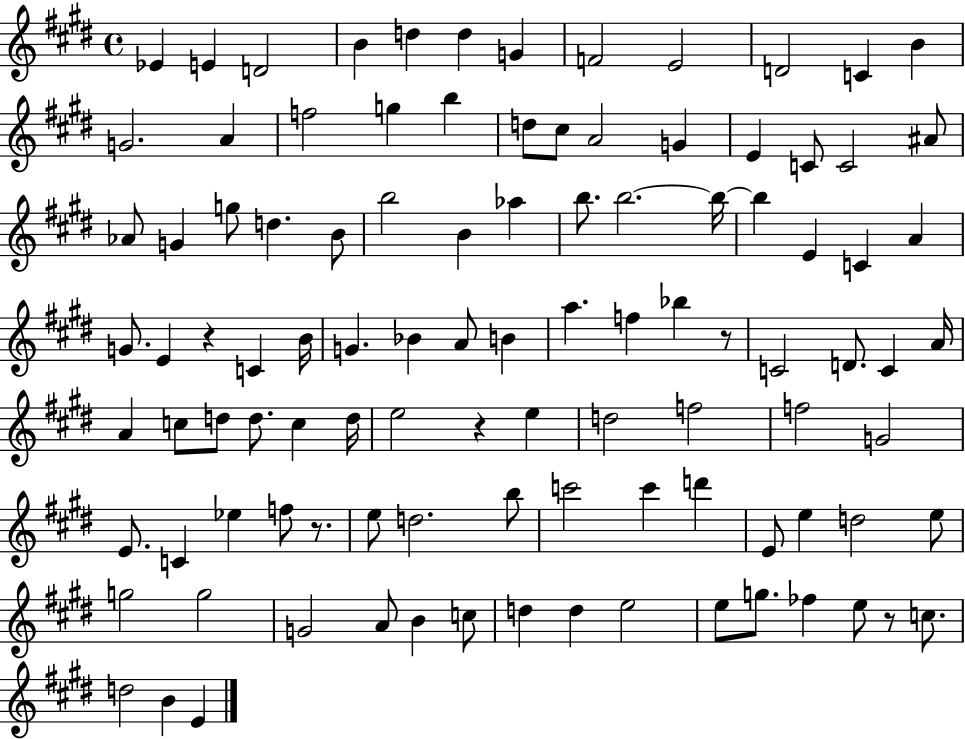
X:1
T:
M:C
L:1/8
K:E
_E2 =E2 =D4 | B2 =d2 =d2 =G2 | =F4 E4 | =D4 =C2 B2 |
=G6 A2 | =f4 =g2 b2 | =d c A4 =G2 | E2 =C =C4 ^A |
_A =G2 =g =d3 B | b4 B2 _a2 | b3/2 b6- b/2- | b2 E2 =C2 A2 |
=G3/2 E2 z2 =C2 B/2 | =G3 _B2 A =B2 | a3 =f2 _b2 z | =C4 =D3/2 =C2 A/2 |
A2 =c =d =d3/2 =c2 =d/2 | e4 z2 e2 | =d4 =f4 | =f4 =G4 |
E3/2 =C2 _e2 =f z3/2 | e =d6 b | =c'4 =c'2 =d'2 | E e2 =d4 e |
=g4 =g4 | =G4 A B2 =c | =d2 =d2 e4 | e =g3/2 _f2 e z =c3/2 |
=d4 B2 E2 |]